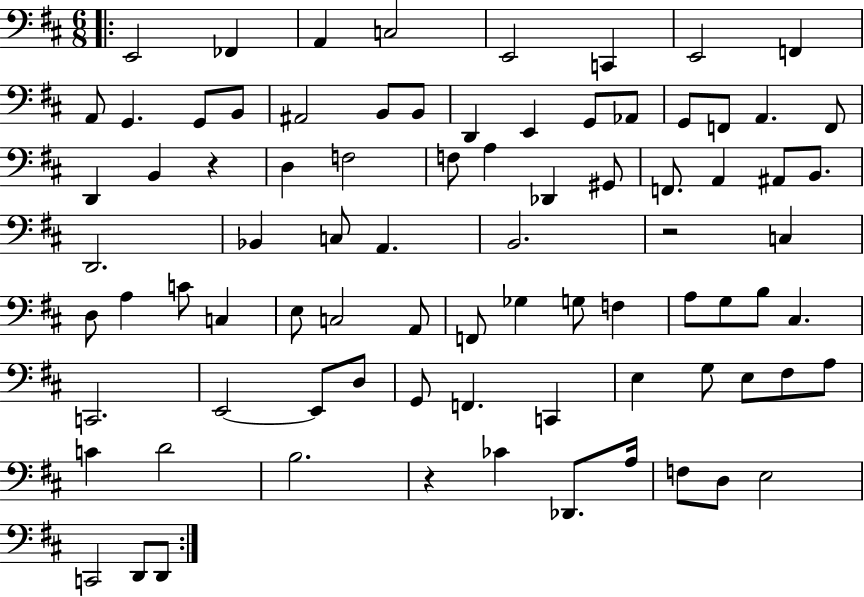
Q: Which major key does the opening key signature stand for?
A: D major